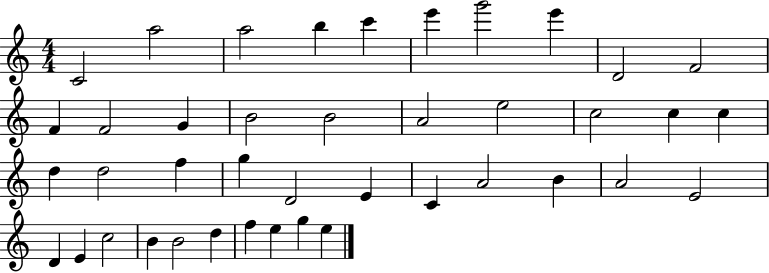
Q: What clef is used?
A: treble